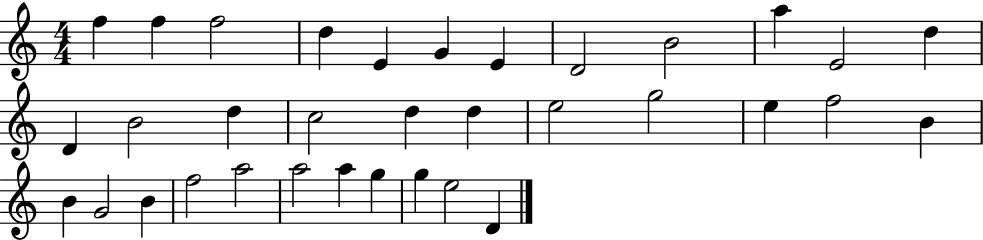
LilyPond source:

{
  \clef treble
  \numericTimeSignature
  \time 4/4
  \key c \major
  f''4 f''4 f''2 | d''4 e'4 g'4 e'4 | d'2 b'2 | a''4 e'2 d''4 | \break d'4 b'2 d''4 | c''2 d''4 d''4 | e''2 g''2 | e''4 f''2 b'4 | \break b'4 g'2 b'4 | f''2 a''2 | a''2 a''4 g''4 | g''4 e''2 d'4 | \break \bar "|."
}